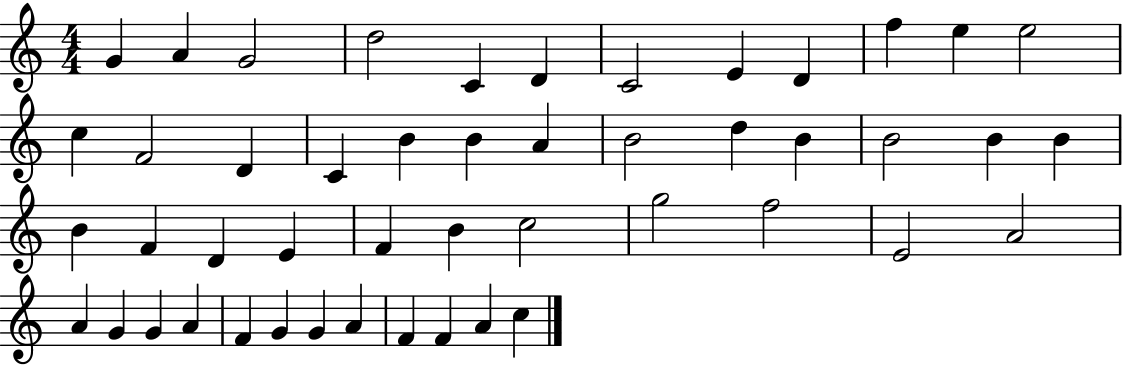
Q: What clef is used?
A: treble